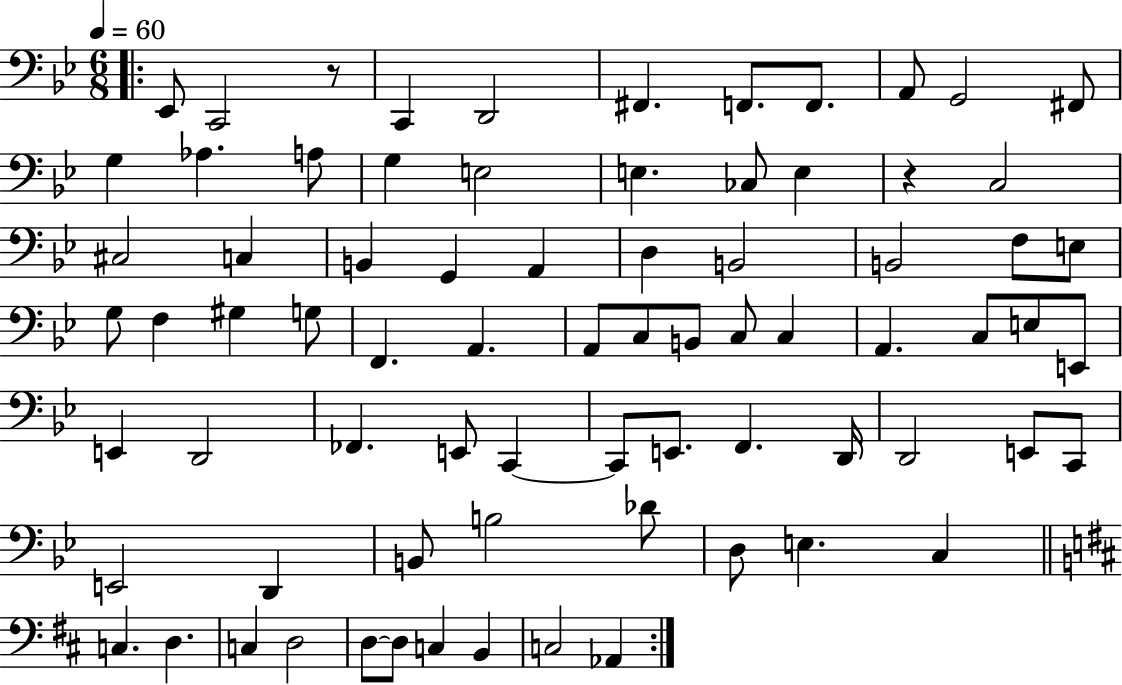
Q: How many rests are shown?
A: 2